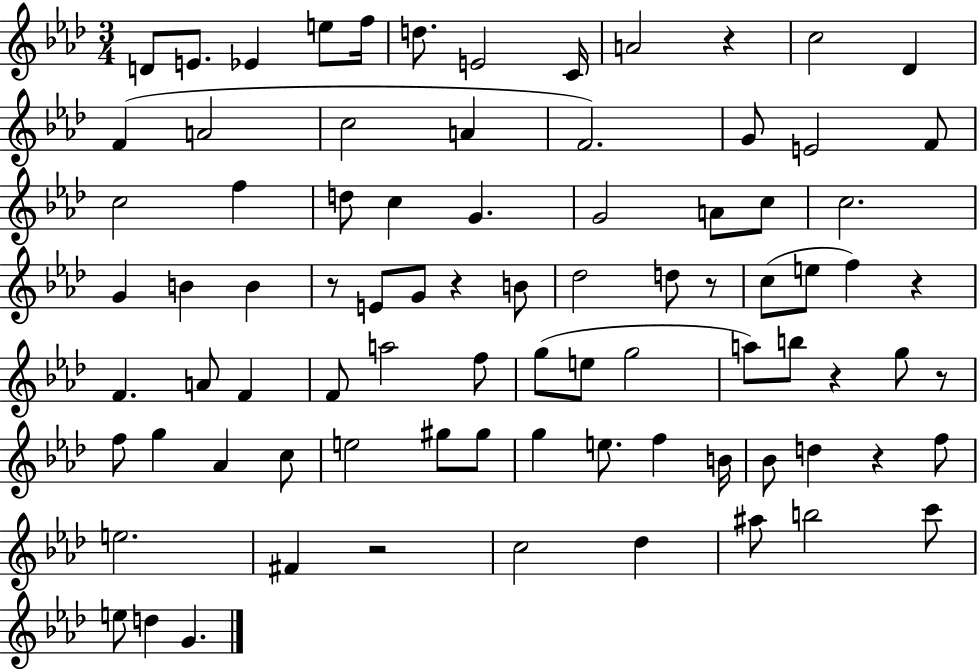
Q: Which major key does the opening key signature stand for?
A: Ab major